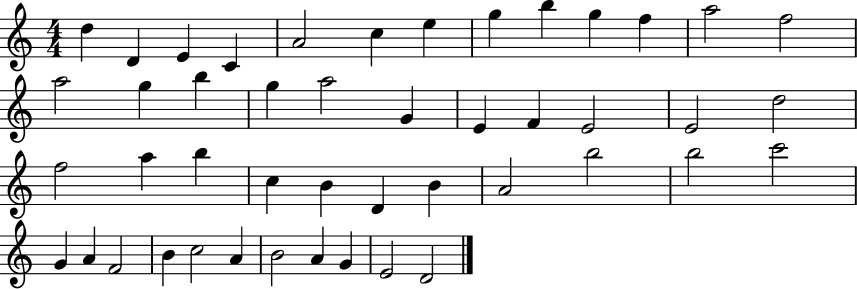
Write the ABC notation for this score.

X:1
T:
M:4/4
L:1/8
K:C
d2 D2 E2 C2 | A4 c2 e2 | g2 b2 g2 f2 | a4 f4 |
a4 g2 b2 | g2 a4 G2 | E2 F2 E4 | E4 d4 |
f4 a2 b2 | c2 B2 D2 B2 | A4 b4 | b4 c'4 |
G2 A2 F4 | B2 c4 A2 | B4 A2 G2 | E4 D4 |]